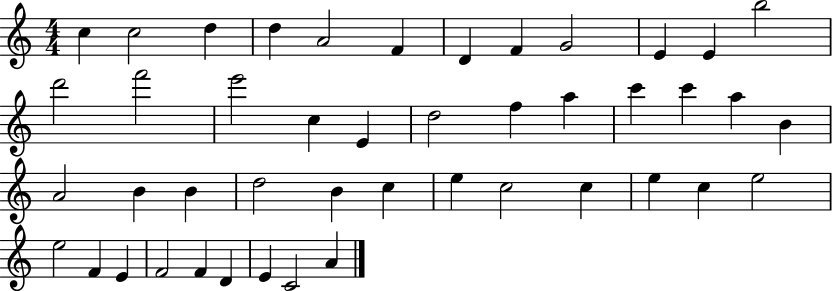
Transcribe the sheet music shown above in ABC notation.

X:1
T:
M:4/4
L:1/8
K:C
c2 c4 d2 | d2 A4 F2 | D2 F2 G4 | E2 E2 b4 |
d'4 f'4 | e'4 c2 E2 | d4 f2 a2 | c'2 c'2 a2 B2 |
A4 B2 B2 | d4 B2 c2 | e2 c4 c2 | e2 c2 e4 |
e4 F2 E2 | F4 F2 D2 | E2 C4 A2 |]